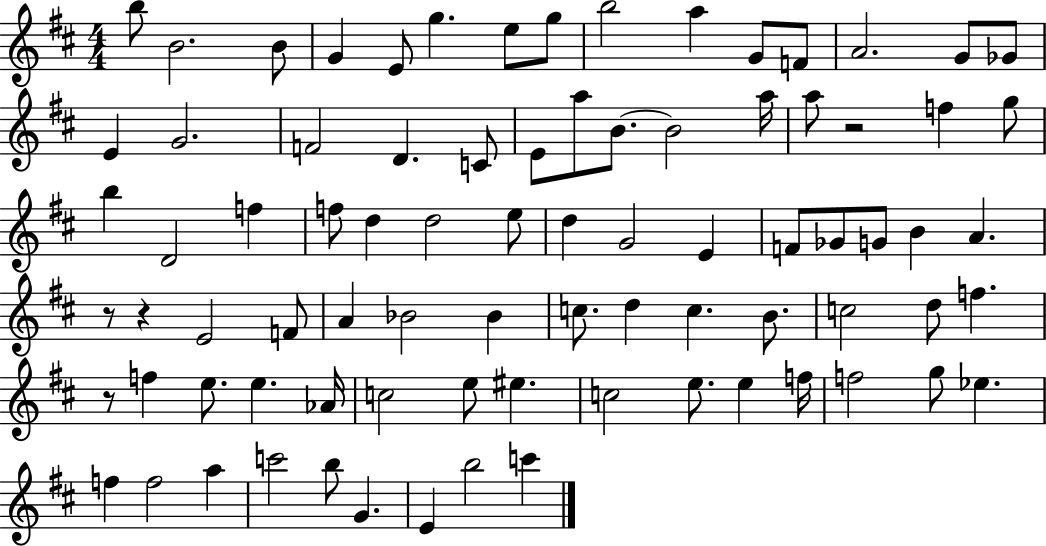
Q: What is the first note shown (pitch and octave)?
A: B5